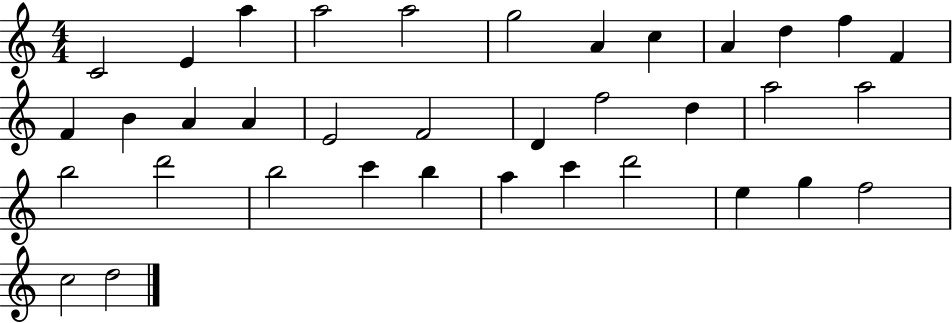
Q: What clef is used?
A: treble